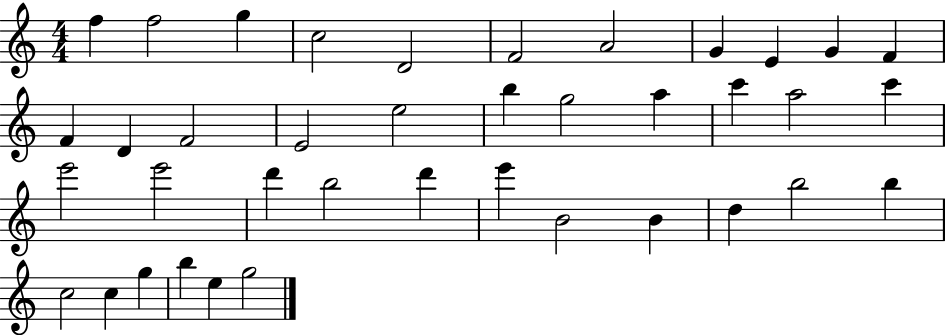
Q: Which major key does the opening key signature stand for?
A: C major